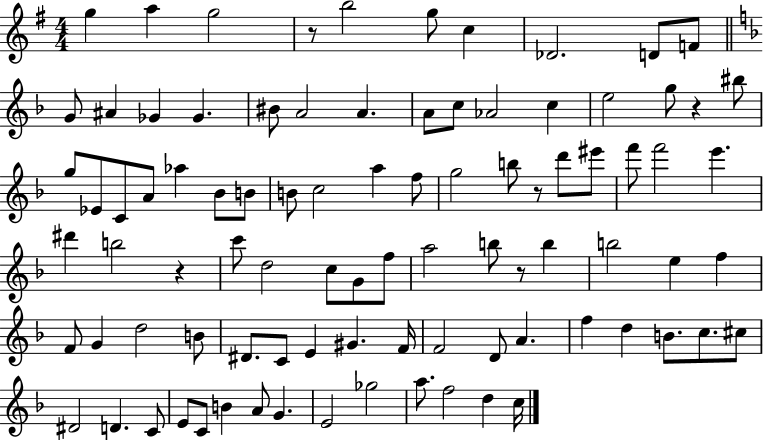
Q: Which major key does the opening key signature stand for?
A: G major